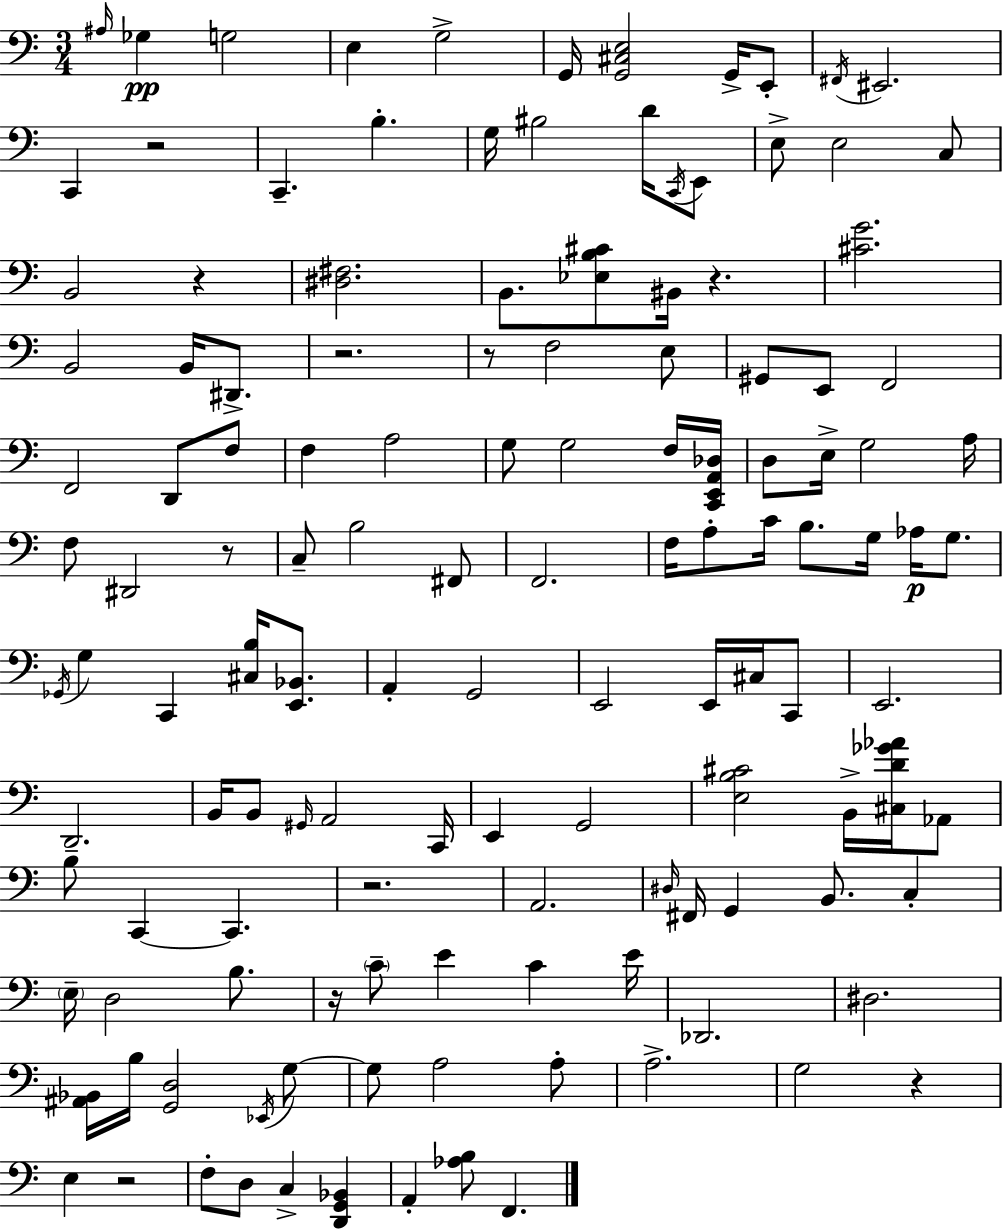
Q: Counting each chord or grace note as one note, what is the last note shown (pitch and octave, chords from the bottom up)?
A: F2